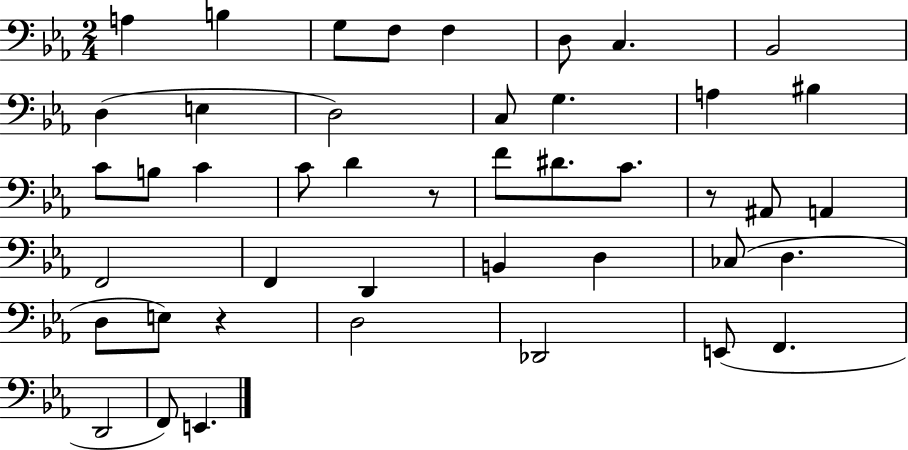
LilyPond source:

{
  \clef bass
  \numericTimeSignature
  \time 2/4
  \key ees \major
  a4 b4 | g8 f8 f4 | d8 c4. | bes,2 | \break d4( e4 | d2) | c8 g4. | a4 bis4 | \break c'8 b8 c'4 | c'8 d'4 r8 | f'8 dis'8. c'8. | r8 ais,8 a,4 | \break f,2 | f,4 d,4 | b,4 d4 | ces8( d4. | \break d8 e8) r4 | d2 | des,2 | e,8( f,4. | \break d,2 | f,8) e,4. | \bar "|."
}